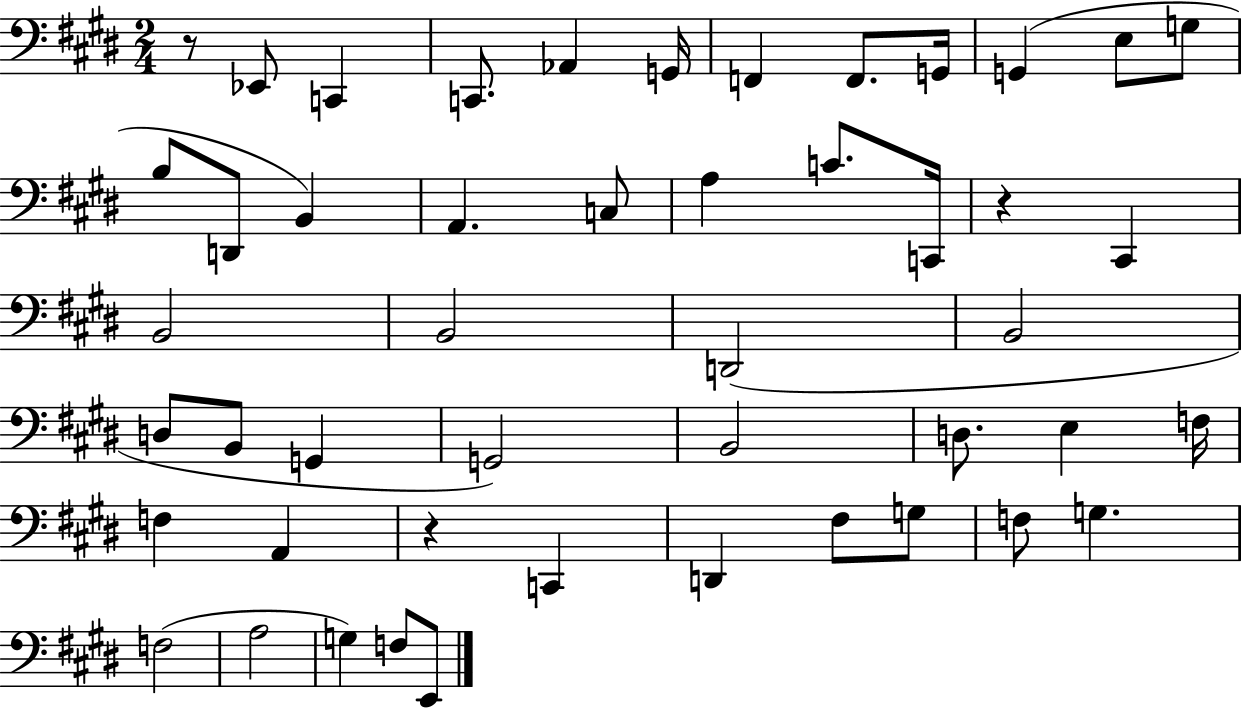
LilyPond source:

{
  \clef bass
  \numericTimeSignature
  \time 2/4
  \key e \major
  r8 ees,8 c,4 | c,8. aes,4 g,16 | f,4 f,8. g,16 | g,4( e8 g8 | \break b8 d,8 b,4) | a,4. c8 | a4 c'8. c,16 | r4 cis,4 | \break b,2 | b,2 | d,2( | b,2 | \break d8 b,8 g,4 | g,2) | b,2 | d8. e4 f16 | \break f4 a,4 | r4 c,4 | d,4 fis8 g8 | f8 g4. | \break f2( | a2 | g4) f8 e,8 | \bar "|."
}